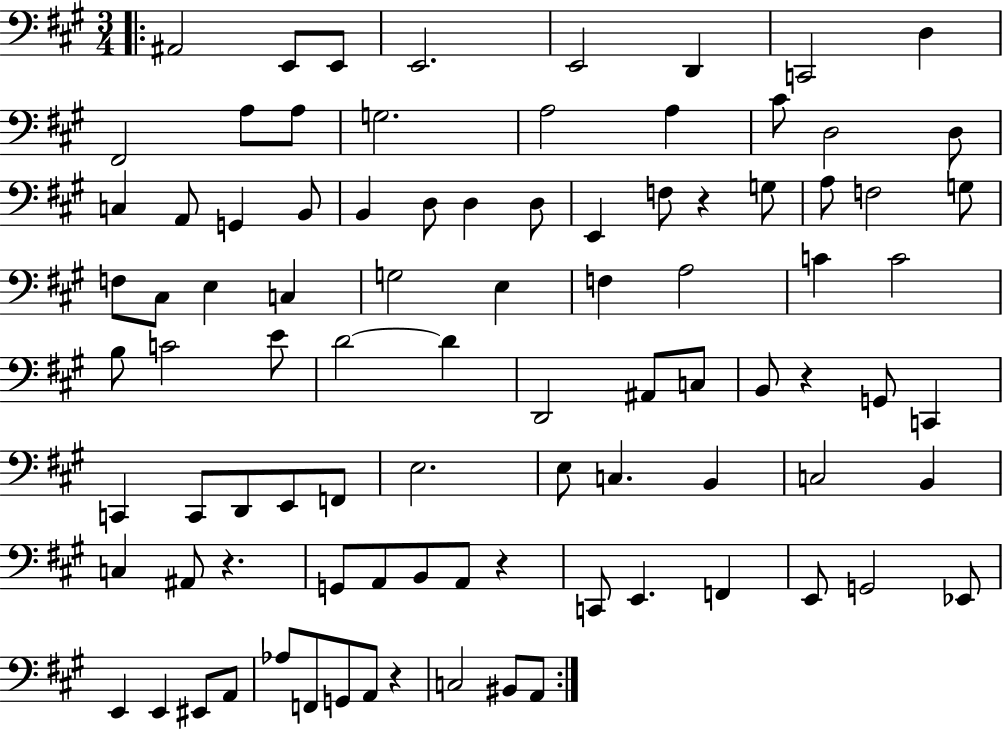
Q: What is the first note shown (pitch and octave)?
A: A#2